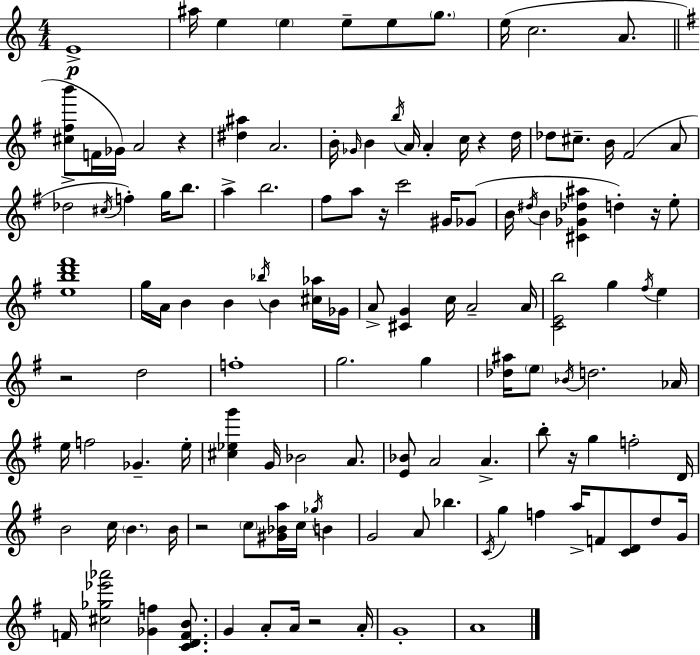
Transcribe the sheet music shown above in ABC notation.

X:1
T:
M:4/4
L:1/8
K:Am
!p!!accent!E8 | ^a/2 e2 e2 !tenuto!e e g3/2 | (e/2 c6 A3/2 ||
K:Em
[^cfb'] =F/2 _G/2) A4 z2 | [^d^a]2 =A6 | .B/2 {_G/2} B2 {/b/2} A/2 .A2 c/2 z2 d/2 | _d !tenuto!^c3/2 B/2 (F4 A |
!accent!_d4 {/^c/2} .=f2) g/2 b3/2 | !accent!a2 b6 | f a z/2 c'4 ^G/2 (_G | B/2 {/^d/2} B2 [^C_G_d^a]2 .=d2) z/2 .e |
[ebd'f']8 | g/2 A/2 B2 B2 {/_b/2} =B2 [^c_a]/2 _G/2 | !accent!A [^CG]2 =c/2 !tenuto!A4 A/2 | [CEb]4 g2 {/f/2} e2 |
z4 d4 | .=f8 | g6 g2 | [_d^a]/2 e {/_B/2} =d6 _A/2 |
e/2 =f4 !tenuto!_G3 .e/2 | [^c_eg']2 G/2 _B4 A3/2 | [E_B] A4 !accent!A3 | .b z/2 g2 .=f4 D/2 |
B4 c/2 B3 B/2 | z4 c [^G_Ba]/2 c/2 {/_g/2} =B2 | G4 A _b3 | {/C/2} g2 =f2 !accent!a/2 =F [CD] d G/2 |
=F/2 [^c_g_e'_a']4 [_G=f]2 [=CD=FB]3/2 | G2 .A A/2 z4 .A/2 | .G8 | A8 |]